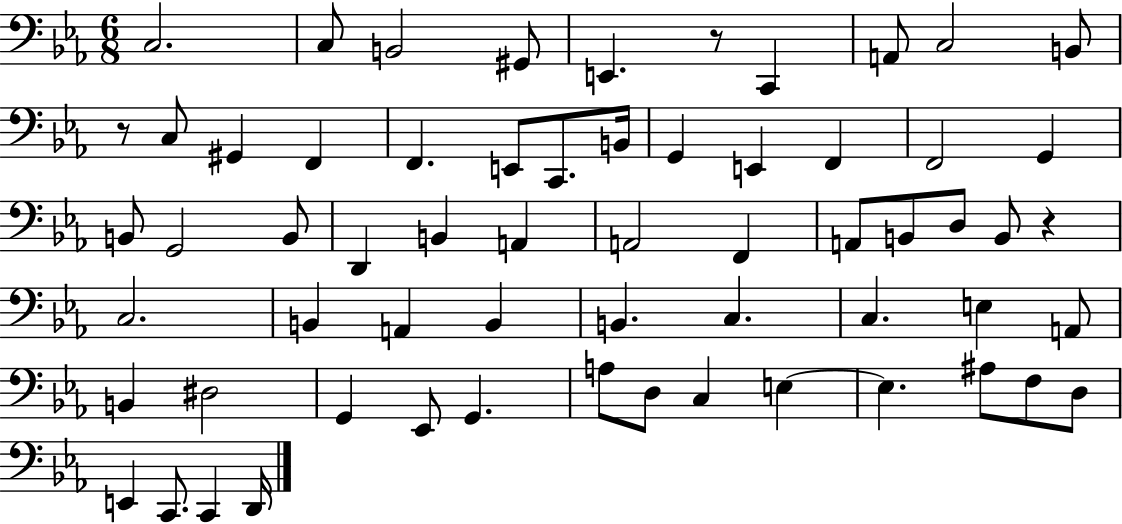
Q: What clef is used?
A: bass